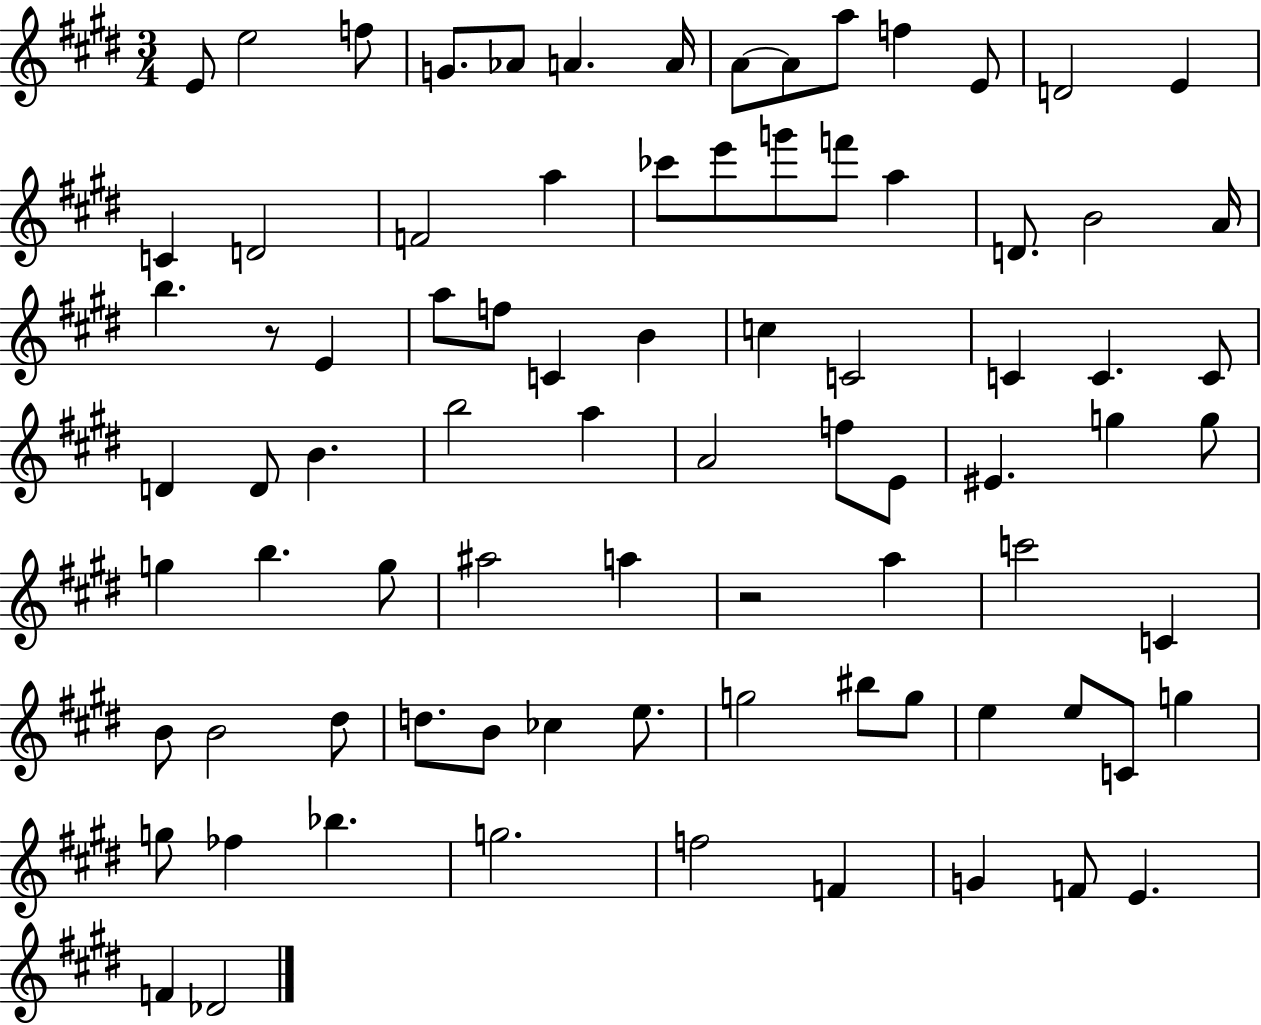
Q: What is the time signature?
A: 3/4